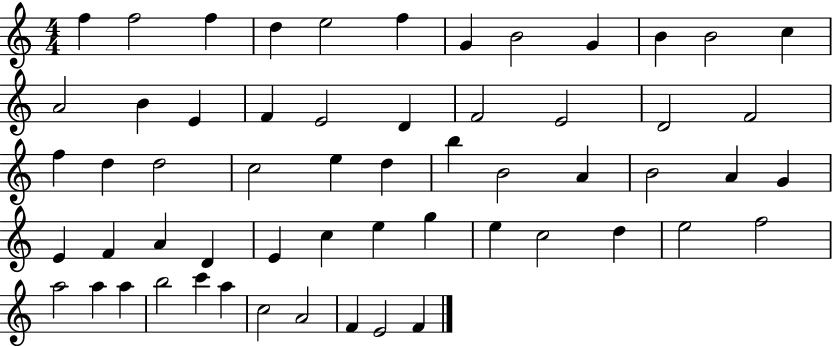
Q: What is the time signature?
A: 4/4